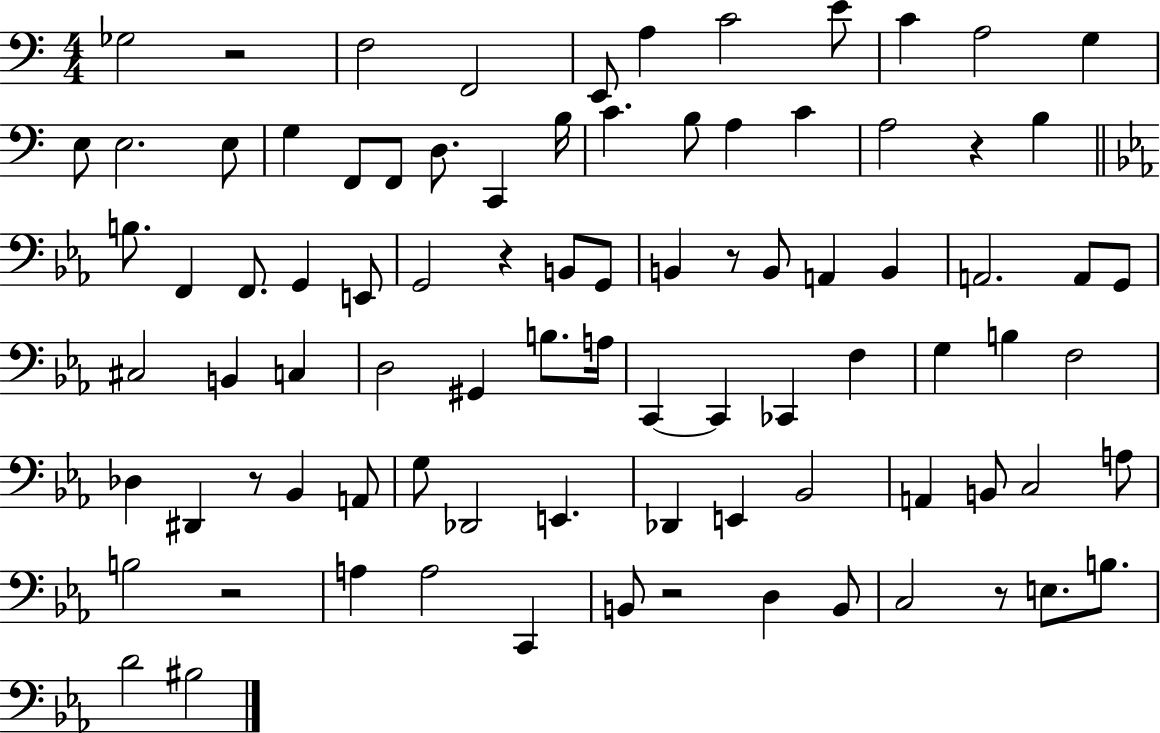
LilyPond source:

{
  \clef bass
  \numericTimeSignature
  \time 4/4
  \key c \major
  ges2 r2 | f2 f,2 | e,8 a4 c'2 e'8 | c'4 a2 g4 | \break e8 e2. e8 | g4 f,8 f,8 d8. c,4 b16 | c'4. b8 a4 c'4 | a2 r4 b4 | \break \bar "||" \break \key ees \major b8. f,4 f,8. g,4 e,8 | g,2 r4 b,8 g,8 | b,4 r8 b,8 a,4 b,4 | a,2. a,8 g,8 | \break cis2 b,4 c4 | d2 gis,4 b8. a16 | c,4~ c,4 ces,4 f4 | g4 b4 f2 | \break des4 dis,4 r8 bes,4 a,8 | g8 des,2 e,4. | des,4 e,4 bes,2 | a,4 b,8 c2 a8 | \break b2 r2 | a4 a2 c,4 | b,8 r2 d4 b,8 | c2 r8 e8. b8. | \break d'2 bis2 | \bar "|."
}